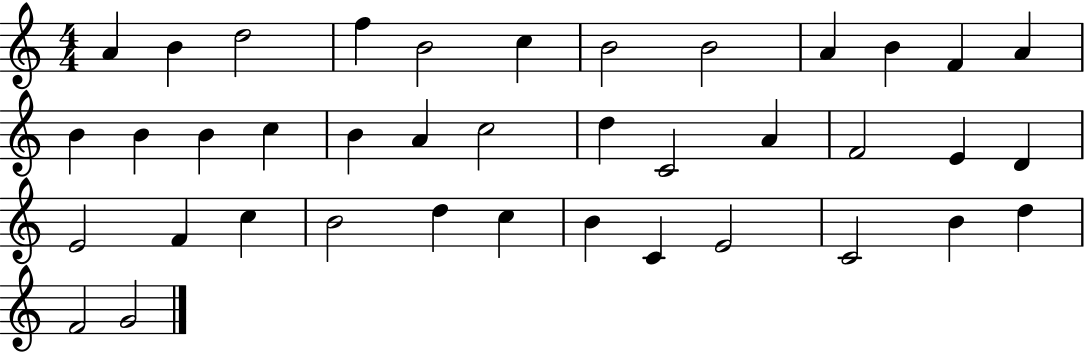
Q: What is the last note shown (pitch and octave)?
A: G4